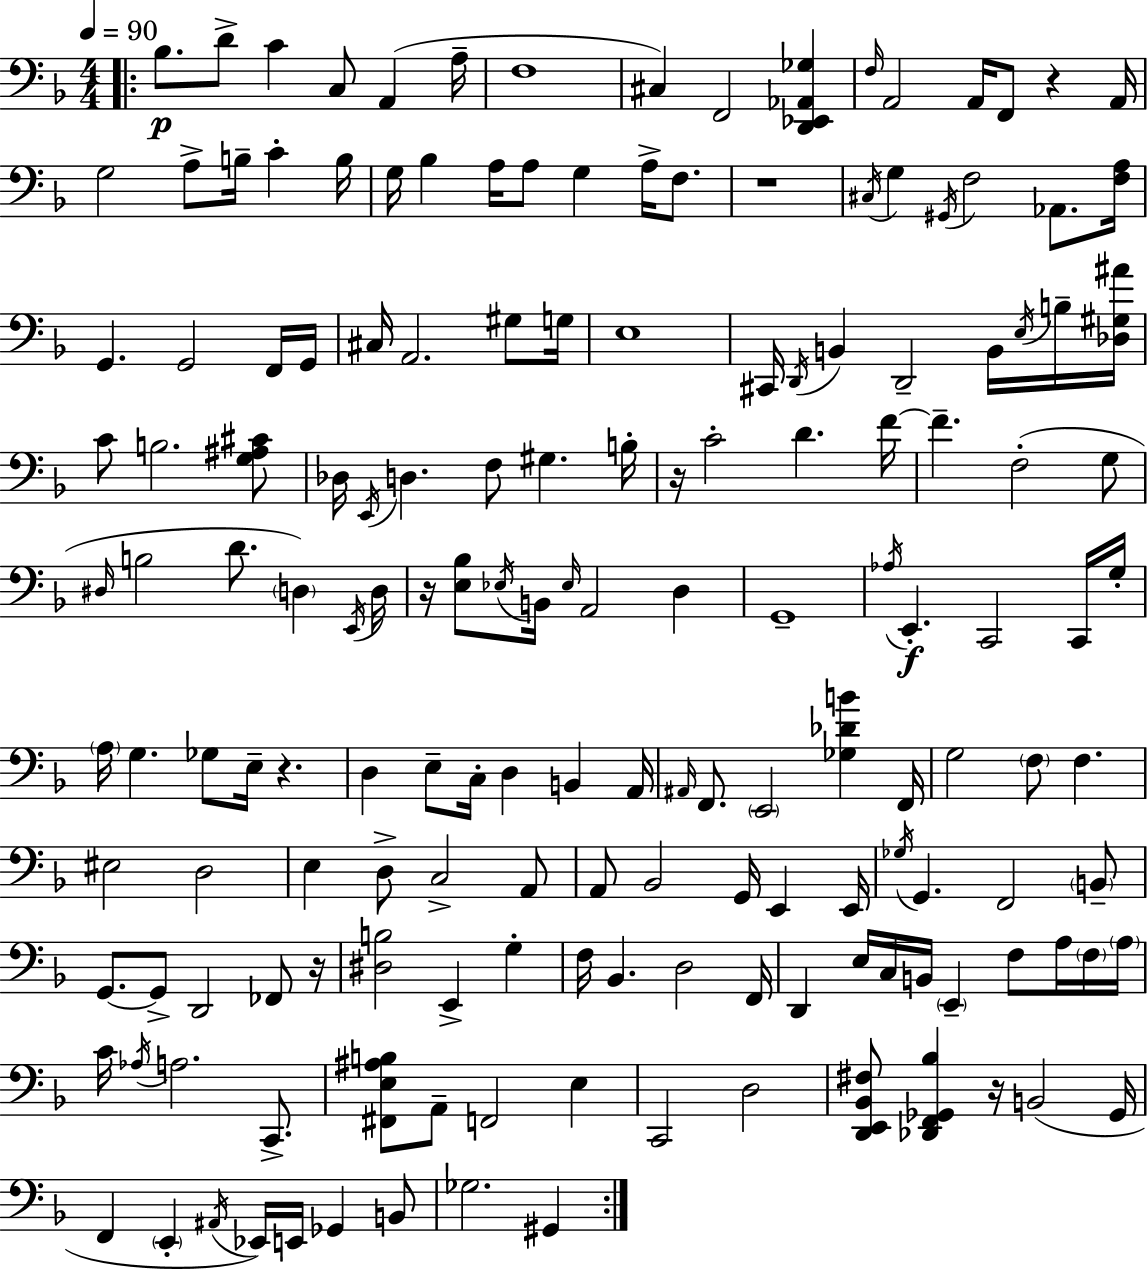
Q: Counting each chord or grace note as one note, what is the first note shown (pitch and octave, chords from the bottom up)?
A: Bb3